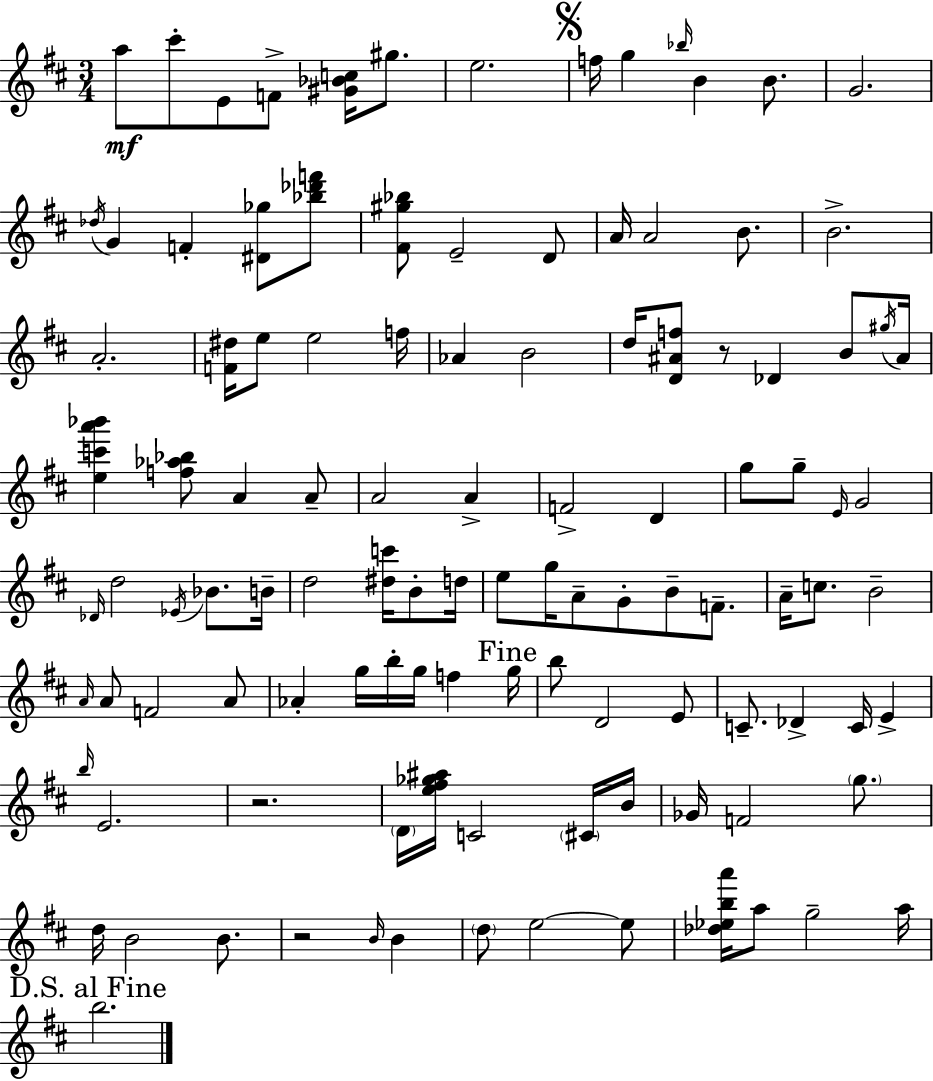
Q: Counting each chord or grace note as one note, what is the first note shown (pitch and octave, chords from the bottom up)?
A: A5